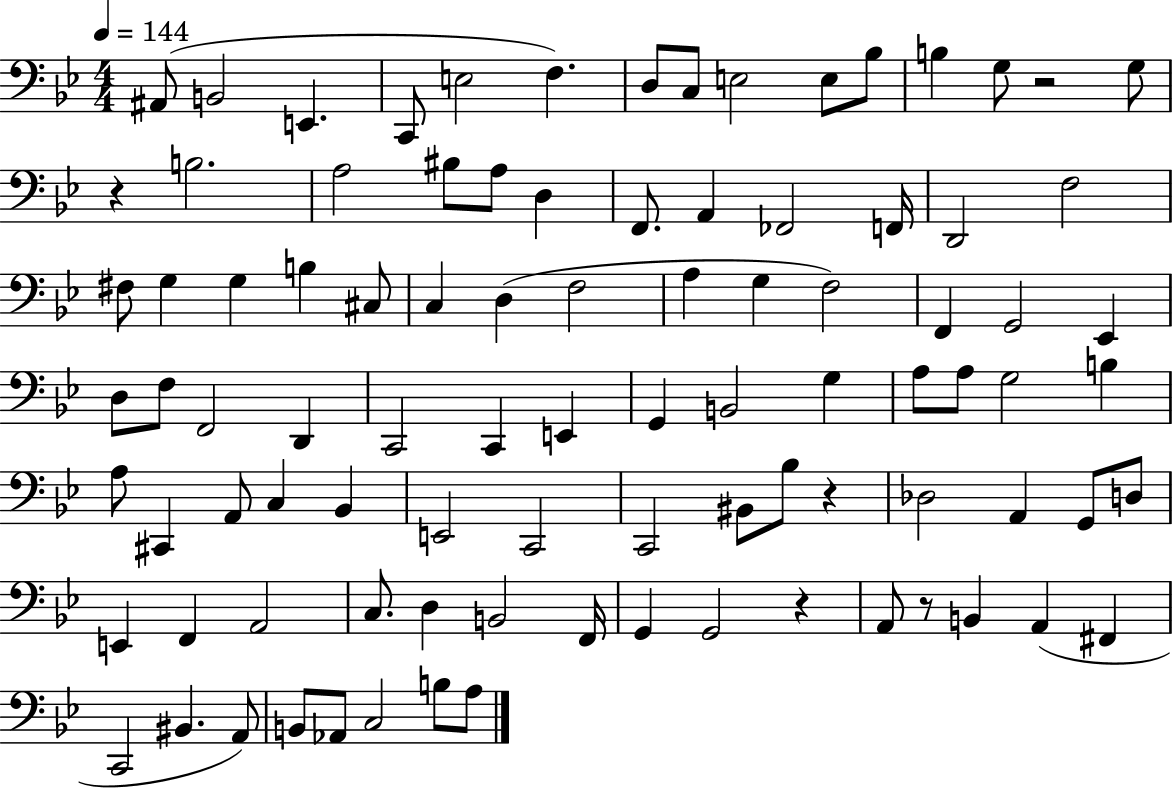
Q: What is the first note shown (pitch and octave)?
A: A#2